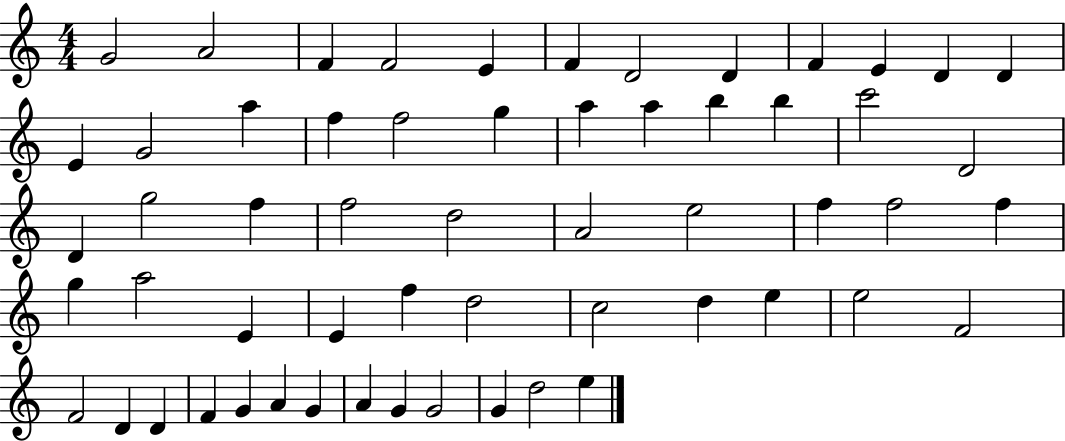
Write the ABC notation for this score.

X:1
T:
M:4/4
L:1/8
K:C
G4 A4 | F2 F4 E2 | F2 D4 D2 | F2 E2 D2 D2 |
E2 G4 a2 | f2 f4 g2 | a2 a2 b2 b2 | c'4 D4 |
D2 g4 f2 | f4 d4 | A4 e4 | f2 f4 f2 |
g2 a4 E2 | E2 f2 d4 | c4 d2 e2 | e4 F4 |
F4 D2 D2 | F2 G2 A2 G2 | A2 G2 G4 | G2 d4 e2 |]